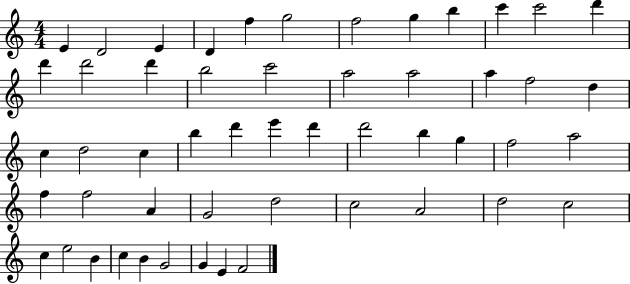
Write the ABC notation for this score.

X:1
T:
M:4/4
L:1/8
K:C
E2 D4 E2 | D2 f2 g4 | f4 g2 b2 | c'2 c'4 d'2 |
d'2 d'4 d'2 | b4 c'4 | a4 a4 | a2 f4 d2 |
c2 d4 c2 | b2 d'2 e'2 d'2 | d'4 b2 g2 | f4 a4 |
f2 f4 A2 | G4 d4 | c4 A4 | d4 c4 |
c2 e4 B2 | c2 B2 G4 | G2 E2 F4 |]